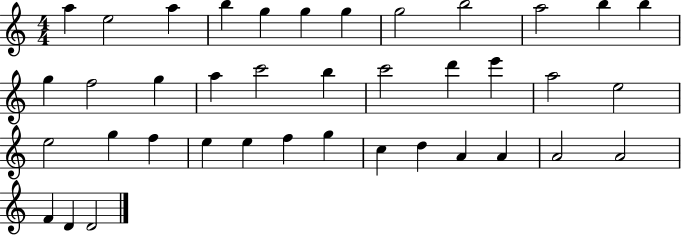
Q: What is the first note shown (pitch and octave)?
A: A5